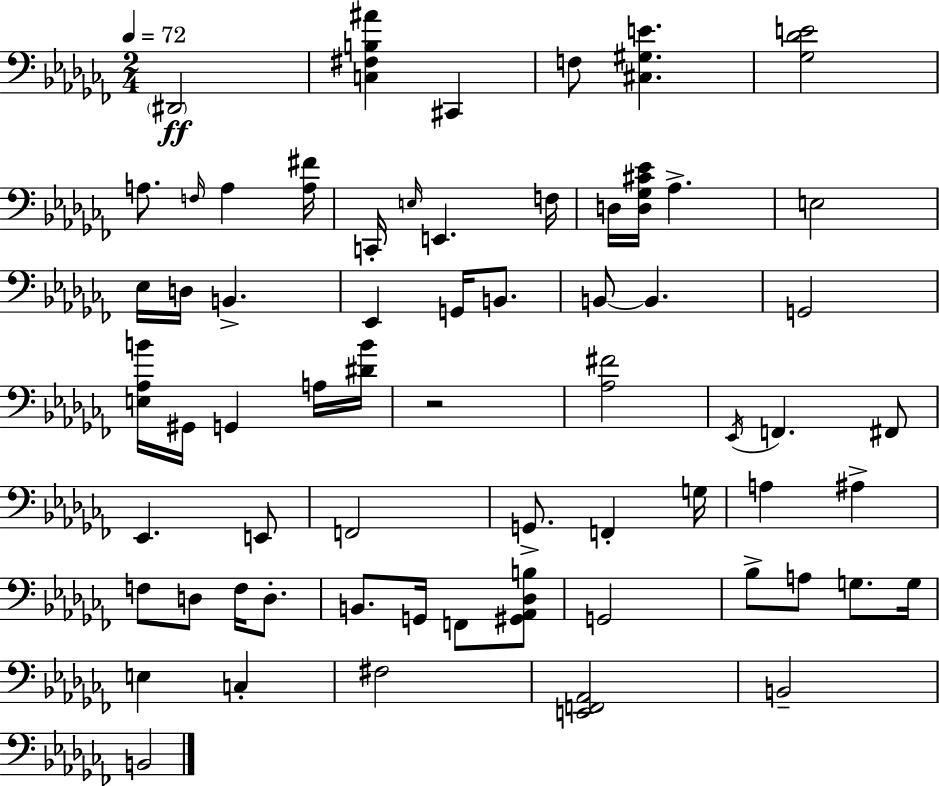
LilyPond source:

{
  \clef bass
  \numericTimeSignature
  \time 2/4
  \key aes \minor
  \tempo 4 = 72
  \parenthesize dis,2\ff | <c fis b ais'>4 cis,4 | f8 <cis gis e'>4. | <ges des' e'>2 | \break a8. \grace { f16 } a4 <a fis'>16 | c,16-. \grace { e16 } e,4. f16 | d16 <d ges cis' ees'>16 aes4.-> | e2 | \break ees16 d16 b,4.-> | ees,4 g,16 b,8. | b,8~ b,4. | g,2 | \break <e aes b'>16 gis,16 g,4 a16 <dis' b'>16 | r2 | <aes fis'>2 | \acciaccatura { ees,16 } f,4. fis,8 | \break ees,4. e,8 | f,2 | g,8.-> f,4-. g16 | a4 ais4-> | \break f8 d8 f16 d8.-. | b,8. g,16 f,8 <gis, aes, des b>8 | g,2 | bes8-> a8 g8. g16 | \break e4 c4-. | fis2 | <e, f, aes,>2 | b,2-- | \break b,2 | \bar "|."
}